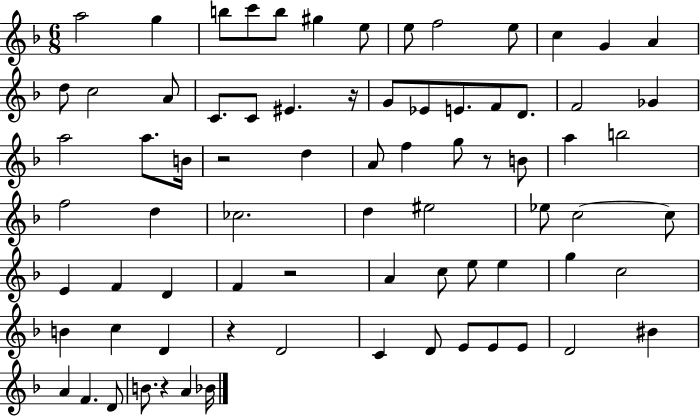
{
  \clef treble
  \numericTimeSignature
  \time 6/8
  \key f \major
  a''2 g''4 | b''8 c'''8 b''8 gis''4 e''8 | e''8 f''2 e''8 | c''4 g'4 a'4 | \break d''8 c''2 a'8 | c'8. c'8 eis'4. r16 | g'8 ees'8 e'8. f'8 d'8. | f'2 ges'4 | \break a''2 a''8. b'16 | r2 d''4 | a'8 f''4 g''8 r8 b'8 | a''4 b''2 | \break f''2 d''4 | ces''2. | d''4 eis''2 | ees''8 c''2~ c''8 | \break e'4 f'4 d'4 | f'4 r2 | a'4 c''8 e''8 e''4 | g''4 c''2 | \break b'4 c''4 d'4 | r4 d'2 | c'4 d'8 e'8 e'8 e'8 | d'2 bis'4 | \break a'4 f'4. d'8 | b'8. r4 a'4 bes'16 | \bar "|."
}